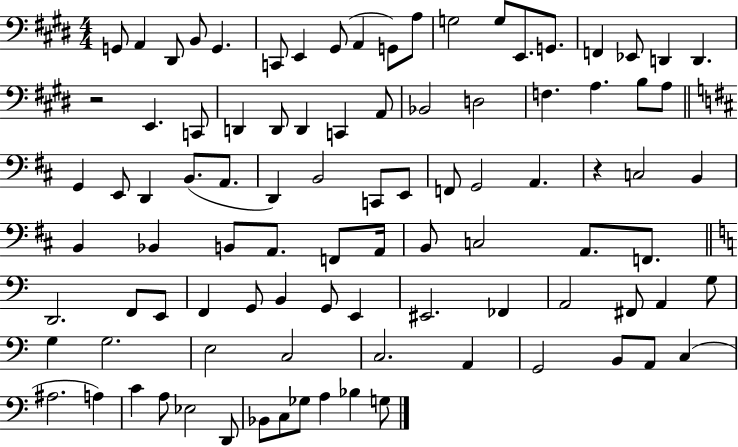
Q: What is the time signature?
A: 4/4